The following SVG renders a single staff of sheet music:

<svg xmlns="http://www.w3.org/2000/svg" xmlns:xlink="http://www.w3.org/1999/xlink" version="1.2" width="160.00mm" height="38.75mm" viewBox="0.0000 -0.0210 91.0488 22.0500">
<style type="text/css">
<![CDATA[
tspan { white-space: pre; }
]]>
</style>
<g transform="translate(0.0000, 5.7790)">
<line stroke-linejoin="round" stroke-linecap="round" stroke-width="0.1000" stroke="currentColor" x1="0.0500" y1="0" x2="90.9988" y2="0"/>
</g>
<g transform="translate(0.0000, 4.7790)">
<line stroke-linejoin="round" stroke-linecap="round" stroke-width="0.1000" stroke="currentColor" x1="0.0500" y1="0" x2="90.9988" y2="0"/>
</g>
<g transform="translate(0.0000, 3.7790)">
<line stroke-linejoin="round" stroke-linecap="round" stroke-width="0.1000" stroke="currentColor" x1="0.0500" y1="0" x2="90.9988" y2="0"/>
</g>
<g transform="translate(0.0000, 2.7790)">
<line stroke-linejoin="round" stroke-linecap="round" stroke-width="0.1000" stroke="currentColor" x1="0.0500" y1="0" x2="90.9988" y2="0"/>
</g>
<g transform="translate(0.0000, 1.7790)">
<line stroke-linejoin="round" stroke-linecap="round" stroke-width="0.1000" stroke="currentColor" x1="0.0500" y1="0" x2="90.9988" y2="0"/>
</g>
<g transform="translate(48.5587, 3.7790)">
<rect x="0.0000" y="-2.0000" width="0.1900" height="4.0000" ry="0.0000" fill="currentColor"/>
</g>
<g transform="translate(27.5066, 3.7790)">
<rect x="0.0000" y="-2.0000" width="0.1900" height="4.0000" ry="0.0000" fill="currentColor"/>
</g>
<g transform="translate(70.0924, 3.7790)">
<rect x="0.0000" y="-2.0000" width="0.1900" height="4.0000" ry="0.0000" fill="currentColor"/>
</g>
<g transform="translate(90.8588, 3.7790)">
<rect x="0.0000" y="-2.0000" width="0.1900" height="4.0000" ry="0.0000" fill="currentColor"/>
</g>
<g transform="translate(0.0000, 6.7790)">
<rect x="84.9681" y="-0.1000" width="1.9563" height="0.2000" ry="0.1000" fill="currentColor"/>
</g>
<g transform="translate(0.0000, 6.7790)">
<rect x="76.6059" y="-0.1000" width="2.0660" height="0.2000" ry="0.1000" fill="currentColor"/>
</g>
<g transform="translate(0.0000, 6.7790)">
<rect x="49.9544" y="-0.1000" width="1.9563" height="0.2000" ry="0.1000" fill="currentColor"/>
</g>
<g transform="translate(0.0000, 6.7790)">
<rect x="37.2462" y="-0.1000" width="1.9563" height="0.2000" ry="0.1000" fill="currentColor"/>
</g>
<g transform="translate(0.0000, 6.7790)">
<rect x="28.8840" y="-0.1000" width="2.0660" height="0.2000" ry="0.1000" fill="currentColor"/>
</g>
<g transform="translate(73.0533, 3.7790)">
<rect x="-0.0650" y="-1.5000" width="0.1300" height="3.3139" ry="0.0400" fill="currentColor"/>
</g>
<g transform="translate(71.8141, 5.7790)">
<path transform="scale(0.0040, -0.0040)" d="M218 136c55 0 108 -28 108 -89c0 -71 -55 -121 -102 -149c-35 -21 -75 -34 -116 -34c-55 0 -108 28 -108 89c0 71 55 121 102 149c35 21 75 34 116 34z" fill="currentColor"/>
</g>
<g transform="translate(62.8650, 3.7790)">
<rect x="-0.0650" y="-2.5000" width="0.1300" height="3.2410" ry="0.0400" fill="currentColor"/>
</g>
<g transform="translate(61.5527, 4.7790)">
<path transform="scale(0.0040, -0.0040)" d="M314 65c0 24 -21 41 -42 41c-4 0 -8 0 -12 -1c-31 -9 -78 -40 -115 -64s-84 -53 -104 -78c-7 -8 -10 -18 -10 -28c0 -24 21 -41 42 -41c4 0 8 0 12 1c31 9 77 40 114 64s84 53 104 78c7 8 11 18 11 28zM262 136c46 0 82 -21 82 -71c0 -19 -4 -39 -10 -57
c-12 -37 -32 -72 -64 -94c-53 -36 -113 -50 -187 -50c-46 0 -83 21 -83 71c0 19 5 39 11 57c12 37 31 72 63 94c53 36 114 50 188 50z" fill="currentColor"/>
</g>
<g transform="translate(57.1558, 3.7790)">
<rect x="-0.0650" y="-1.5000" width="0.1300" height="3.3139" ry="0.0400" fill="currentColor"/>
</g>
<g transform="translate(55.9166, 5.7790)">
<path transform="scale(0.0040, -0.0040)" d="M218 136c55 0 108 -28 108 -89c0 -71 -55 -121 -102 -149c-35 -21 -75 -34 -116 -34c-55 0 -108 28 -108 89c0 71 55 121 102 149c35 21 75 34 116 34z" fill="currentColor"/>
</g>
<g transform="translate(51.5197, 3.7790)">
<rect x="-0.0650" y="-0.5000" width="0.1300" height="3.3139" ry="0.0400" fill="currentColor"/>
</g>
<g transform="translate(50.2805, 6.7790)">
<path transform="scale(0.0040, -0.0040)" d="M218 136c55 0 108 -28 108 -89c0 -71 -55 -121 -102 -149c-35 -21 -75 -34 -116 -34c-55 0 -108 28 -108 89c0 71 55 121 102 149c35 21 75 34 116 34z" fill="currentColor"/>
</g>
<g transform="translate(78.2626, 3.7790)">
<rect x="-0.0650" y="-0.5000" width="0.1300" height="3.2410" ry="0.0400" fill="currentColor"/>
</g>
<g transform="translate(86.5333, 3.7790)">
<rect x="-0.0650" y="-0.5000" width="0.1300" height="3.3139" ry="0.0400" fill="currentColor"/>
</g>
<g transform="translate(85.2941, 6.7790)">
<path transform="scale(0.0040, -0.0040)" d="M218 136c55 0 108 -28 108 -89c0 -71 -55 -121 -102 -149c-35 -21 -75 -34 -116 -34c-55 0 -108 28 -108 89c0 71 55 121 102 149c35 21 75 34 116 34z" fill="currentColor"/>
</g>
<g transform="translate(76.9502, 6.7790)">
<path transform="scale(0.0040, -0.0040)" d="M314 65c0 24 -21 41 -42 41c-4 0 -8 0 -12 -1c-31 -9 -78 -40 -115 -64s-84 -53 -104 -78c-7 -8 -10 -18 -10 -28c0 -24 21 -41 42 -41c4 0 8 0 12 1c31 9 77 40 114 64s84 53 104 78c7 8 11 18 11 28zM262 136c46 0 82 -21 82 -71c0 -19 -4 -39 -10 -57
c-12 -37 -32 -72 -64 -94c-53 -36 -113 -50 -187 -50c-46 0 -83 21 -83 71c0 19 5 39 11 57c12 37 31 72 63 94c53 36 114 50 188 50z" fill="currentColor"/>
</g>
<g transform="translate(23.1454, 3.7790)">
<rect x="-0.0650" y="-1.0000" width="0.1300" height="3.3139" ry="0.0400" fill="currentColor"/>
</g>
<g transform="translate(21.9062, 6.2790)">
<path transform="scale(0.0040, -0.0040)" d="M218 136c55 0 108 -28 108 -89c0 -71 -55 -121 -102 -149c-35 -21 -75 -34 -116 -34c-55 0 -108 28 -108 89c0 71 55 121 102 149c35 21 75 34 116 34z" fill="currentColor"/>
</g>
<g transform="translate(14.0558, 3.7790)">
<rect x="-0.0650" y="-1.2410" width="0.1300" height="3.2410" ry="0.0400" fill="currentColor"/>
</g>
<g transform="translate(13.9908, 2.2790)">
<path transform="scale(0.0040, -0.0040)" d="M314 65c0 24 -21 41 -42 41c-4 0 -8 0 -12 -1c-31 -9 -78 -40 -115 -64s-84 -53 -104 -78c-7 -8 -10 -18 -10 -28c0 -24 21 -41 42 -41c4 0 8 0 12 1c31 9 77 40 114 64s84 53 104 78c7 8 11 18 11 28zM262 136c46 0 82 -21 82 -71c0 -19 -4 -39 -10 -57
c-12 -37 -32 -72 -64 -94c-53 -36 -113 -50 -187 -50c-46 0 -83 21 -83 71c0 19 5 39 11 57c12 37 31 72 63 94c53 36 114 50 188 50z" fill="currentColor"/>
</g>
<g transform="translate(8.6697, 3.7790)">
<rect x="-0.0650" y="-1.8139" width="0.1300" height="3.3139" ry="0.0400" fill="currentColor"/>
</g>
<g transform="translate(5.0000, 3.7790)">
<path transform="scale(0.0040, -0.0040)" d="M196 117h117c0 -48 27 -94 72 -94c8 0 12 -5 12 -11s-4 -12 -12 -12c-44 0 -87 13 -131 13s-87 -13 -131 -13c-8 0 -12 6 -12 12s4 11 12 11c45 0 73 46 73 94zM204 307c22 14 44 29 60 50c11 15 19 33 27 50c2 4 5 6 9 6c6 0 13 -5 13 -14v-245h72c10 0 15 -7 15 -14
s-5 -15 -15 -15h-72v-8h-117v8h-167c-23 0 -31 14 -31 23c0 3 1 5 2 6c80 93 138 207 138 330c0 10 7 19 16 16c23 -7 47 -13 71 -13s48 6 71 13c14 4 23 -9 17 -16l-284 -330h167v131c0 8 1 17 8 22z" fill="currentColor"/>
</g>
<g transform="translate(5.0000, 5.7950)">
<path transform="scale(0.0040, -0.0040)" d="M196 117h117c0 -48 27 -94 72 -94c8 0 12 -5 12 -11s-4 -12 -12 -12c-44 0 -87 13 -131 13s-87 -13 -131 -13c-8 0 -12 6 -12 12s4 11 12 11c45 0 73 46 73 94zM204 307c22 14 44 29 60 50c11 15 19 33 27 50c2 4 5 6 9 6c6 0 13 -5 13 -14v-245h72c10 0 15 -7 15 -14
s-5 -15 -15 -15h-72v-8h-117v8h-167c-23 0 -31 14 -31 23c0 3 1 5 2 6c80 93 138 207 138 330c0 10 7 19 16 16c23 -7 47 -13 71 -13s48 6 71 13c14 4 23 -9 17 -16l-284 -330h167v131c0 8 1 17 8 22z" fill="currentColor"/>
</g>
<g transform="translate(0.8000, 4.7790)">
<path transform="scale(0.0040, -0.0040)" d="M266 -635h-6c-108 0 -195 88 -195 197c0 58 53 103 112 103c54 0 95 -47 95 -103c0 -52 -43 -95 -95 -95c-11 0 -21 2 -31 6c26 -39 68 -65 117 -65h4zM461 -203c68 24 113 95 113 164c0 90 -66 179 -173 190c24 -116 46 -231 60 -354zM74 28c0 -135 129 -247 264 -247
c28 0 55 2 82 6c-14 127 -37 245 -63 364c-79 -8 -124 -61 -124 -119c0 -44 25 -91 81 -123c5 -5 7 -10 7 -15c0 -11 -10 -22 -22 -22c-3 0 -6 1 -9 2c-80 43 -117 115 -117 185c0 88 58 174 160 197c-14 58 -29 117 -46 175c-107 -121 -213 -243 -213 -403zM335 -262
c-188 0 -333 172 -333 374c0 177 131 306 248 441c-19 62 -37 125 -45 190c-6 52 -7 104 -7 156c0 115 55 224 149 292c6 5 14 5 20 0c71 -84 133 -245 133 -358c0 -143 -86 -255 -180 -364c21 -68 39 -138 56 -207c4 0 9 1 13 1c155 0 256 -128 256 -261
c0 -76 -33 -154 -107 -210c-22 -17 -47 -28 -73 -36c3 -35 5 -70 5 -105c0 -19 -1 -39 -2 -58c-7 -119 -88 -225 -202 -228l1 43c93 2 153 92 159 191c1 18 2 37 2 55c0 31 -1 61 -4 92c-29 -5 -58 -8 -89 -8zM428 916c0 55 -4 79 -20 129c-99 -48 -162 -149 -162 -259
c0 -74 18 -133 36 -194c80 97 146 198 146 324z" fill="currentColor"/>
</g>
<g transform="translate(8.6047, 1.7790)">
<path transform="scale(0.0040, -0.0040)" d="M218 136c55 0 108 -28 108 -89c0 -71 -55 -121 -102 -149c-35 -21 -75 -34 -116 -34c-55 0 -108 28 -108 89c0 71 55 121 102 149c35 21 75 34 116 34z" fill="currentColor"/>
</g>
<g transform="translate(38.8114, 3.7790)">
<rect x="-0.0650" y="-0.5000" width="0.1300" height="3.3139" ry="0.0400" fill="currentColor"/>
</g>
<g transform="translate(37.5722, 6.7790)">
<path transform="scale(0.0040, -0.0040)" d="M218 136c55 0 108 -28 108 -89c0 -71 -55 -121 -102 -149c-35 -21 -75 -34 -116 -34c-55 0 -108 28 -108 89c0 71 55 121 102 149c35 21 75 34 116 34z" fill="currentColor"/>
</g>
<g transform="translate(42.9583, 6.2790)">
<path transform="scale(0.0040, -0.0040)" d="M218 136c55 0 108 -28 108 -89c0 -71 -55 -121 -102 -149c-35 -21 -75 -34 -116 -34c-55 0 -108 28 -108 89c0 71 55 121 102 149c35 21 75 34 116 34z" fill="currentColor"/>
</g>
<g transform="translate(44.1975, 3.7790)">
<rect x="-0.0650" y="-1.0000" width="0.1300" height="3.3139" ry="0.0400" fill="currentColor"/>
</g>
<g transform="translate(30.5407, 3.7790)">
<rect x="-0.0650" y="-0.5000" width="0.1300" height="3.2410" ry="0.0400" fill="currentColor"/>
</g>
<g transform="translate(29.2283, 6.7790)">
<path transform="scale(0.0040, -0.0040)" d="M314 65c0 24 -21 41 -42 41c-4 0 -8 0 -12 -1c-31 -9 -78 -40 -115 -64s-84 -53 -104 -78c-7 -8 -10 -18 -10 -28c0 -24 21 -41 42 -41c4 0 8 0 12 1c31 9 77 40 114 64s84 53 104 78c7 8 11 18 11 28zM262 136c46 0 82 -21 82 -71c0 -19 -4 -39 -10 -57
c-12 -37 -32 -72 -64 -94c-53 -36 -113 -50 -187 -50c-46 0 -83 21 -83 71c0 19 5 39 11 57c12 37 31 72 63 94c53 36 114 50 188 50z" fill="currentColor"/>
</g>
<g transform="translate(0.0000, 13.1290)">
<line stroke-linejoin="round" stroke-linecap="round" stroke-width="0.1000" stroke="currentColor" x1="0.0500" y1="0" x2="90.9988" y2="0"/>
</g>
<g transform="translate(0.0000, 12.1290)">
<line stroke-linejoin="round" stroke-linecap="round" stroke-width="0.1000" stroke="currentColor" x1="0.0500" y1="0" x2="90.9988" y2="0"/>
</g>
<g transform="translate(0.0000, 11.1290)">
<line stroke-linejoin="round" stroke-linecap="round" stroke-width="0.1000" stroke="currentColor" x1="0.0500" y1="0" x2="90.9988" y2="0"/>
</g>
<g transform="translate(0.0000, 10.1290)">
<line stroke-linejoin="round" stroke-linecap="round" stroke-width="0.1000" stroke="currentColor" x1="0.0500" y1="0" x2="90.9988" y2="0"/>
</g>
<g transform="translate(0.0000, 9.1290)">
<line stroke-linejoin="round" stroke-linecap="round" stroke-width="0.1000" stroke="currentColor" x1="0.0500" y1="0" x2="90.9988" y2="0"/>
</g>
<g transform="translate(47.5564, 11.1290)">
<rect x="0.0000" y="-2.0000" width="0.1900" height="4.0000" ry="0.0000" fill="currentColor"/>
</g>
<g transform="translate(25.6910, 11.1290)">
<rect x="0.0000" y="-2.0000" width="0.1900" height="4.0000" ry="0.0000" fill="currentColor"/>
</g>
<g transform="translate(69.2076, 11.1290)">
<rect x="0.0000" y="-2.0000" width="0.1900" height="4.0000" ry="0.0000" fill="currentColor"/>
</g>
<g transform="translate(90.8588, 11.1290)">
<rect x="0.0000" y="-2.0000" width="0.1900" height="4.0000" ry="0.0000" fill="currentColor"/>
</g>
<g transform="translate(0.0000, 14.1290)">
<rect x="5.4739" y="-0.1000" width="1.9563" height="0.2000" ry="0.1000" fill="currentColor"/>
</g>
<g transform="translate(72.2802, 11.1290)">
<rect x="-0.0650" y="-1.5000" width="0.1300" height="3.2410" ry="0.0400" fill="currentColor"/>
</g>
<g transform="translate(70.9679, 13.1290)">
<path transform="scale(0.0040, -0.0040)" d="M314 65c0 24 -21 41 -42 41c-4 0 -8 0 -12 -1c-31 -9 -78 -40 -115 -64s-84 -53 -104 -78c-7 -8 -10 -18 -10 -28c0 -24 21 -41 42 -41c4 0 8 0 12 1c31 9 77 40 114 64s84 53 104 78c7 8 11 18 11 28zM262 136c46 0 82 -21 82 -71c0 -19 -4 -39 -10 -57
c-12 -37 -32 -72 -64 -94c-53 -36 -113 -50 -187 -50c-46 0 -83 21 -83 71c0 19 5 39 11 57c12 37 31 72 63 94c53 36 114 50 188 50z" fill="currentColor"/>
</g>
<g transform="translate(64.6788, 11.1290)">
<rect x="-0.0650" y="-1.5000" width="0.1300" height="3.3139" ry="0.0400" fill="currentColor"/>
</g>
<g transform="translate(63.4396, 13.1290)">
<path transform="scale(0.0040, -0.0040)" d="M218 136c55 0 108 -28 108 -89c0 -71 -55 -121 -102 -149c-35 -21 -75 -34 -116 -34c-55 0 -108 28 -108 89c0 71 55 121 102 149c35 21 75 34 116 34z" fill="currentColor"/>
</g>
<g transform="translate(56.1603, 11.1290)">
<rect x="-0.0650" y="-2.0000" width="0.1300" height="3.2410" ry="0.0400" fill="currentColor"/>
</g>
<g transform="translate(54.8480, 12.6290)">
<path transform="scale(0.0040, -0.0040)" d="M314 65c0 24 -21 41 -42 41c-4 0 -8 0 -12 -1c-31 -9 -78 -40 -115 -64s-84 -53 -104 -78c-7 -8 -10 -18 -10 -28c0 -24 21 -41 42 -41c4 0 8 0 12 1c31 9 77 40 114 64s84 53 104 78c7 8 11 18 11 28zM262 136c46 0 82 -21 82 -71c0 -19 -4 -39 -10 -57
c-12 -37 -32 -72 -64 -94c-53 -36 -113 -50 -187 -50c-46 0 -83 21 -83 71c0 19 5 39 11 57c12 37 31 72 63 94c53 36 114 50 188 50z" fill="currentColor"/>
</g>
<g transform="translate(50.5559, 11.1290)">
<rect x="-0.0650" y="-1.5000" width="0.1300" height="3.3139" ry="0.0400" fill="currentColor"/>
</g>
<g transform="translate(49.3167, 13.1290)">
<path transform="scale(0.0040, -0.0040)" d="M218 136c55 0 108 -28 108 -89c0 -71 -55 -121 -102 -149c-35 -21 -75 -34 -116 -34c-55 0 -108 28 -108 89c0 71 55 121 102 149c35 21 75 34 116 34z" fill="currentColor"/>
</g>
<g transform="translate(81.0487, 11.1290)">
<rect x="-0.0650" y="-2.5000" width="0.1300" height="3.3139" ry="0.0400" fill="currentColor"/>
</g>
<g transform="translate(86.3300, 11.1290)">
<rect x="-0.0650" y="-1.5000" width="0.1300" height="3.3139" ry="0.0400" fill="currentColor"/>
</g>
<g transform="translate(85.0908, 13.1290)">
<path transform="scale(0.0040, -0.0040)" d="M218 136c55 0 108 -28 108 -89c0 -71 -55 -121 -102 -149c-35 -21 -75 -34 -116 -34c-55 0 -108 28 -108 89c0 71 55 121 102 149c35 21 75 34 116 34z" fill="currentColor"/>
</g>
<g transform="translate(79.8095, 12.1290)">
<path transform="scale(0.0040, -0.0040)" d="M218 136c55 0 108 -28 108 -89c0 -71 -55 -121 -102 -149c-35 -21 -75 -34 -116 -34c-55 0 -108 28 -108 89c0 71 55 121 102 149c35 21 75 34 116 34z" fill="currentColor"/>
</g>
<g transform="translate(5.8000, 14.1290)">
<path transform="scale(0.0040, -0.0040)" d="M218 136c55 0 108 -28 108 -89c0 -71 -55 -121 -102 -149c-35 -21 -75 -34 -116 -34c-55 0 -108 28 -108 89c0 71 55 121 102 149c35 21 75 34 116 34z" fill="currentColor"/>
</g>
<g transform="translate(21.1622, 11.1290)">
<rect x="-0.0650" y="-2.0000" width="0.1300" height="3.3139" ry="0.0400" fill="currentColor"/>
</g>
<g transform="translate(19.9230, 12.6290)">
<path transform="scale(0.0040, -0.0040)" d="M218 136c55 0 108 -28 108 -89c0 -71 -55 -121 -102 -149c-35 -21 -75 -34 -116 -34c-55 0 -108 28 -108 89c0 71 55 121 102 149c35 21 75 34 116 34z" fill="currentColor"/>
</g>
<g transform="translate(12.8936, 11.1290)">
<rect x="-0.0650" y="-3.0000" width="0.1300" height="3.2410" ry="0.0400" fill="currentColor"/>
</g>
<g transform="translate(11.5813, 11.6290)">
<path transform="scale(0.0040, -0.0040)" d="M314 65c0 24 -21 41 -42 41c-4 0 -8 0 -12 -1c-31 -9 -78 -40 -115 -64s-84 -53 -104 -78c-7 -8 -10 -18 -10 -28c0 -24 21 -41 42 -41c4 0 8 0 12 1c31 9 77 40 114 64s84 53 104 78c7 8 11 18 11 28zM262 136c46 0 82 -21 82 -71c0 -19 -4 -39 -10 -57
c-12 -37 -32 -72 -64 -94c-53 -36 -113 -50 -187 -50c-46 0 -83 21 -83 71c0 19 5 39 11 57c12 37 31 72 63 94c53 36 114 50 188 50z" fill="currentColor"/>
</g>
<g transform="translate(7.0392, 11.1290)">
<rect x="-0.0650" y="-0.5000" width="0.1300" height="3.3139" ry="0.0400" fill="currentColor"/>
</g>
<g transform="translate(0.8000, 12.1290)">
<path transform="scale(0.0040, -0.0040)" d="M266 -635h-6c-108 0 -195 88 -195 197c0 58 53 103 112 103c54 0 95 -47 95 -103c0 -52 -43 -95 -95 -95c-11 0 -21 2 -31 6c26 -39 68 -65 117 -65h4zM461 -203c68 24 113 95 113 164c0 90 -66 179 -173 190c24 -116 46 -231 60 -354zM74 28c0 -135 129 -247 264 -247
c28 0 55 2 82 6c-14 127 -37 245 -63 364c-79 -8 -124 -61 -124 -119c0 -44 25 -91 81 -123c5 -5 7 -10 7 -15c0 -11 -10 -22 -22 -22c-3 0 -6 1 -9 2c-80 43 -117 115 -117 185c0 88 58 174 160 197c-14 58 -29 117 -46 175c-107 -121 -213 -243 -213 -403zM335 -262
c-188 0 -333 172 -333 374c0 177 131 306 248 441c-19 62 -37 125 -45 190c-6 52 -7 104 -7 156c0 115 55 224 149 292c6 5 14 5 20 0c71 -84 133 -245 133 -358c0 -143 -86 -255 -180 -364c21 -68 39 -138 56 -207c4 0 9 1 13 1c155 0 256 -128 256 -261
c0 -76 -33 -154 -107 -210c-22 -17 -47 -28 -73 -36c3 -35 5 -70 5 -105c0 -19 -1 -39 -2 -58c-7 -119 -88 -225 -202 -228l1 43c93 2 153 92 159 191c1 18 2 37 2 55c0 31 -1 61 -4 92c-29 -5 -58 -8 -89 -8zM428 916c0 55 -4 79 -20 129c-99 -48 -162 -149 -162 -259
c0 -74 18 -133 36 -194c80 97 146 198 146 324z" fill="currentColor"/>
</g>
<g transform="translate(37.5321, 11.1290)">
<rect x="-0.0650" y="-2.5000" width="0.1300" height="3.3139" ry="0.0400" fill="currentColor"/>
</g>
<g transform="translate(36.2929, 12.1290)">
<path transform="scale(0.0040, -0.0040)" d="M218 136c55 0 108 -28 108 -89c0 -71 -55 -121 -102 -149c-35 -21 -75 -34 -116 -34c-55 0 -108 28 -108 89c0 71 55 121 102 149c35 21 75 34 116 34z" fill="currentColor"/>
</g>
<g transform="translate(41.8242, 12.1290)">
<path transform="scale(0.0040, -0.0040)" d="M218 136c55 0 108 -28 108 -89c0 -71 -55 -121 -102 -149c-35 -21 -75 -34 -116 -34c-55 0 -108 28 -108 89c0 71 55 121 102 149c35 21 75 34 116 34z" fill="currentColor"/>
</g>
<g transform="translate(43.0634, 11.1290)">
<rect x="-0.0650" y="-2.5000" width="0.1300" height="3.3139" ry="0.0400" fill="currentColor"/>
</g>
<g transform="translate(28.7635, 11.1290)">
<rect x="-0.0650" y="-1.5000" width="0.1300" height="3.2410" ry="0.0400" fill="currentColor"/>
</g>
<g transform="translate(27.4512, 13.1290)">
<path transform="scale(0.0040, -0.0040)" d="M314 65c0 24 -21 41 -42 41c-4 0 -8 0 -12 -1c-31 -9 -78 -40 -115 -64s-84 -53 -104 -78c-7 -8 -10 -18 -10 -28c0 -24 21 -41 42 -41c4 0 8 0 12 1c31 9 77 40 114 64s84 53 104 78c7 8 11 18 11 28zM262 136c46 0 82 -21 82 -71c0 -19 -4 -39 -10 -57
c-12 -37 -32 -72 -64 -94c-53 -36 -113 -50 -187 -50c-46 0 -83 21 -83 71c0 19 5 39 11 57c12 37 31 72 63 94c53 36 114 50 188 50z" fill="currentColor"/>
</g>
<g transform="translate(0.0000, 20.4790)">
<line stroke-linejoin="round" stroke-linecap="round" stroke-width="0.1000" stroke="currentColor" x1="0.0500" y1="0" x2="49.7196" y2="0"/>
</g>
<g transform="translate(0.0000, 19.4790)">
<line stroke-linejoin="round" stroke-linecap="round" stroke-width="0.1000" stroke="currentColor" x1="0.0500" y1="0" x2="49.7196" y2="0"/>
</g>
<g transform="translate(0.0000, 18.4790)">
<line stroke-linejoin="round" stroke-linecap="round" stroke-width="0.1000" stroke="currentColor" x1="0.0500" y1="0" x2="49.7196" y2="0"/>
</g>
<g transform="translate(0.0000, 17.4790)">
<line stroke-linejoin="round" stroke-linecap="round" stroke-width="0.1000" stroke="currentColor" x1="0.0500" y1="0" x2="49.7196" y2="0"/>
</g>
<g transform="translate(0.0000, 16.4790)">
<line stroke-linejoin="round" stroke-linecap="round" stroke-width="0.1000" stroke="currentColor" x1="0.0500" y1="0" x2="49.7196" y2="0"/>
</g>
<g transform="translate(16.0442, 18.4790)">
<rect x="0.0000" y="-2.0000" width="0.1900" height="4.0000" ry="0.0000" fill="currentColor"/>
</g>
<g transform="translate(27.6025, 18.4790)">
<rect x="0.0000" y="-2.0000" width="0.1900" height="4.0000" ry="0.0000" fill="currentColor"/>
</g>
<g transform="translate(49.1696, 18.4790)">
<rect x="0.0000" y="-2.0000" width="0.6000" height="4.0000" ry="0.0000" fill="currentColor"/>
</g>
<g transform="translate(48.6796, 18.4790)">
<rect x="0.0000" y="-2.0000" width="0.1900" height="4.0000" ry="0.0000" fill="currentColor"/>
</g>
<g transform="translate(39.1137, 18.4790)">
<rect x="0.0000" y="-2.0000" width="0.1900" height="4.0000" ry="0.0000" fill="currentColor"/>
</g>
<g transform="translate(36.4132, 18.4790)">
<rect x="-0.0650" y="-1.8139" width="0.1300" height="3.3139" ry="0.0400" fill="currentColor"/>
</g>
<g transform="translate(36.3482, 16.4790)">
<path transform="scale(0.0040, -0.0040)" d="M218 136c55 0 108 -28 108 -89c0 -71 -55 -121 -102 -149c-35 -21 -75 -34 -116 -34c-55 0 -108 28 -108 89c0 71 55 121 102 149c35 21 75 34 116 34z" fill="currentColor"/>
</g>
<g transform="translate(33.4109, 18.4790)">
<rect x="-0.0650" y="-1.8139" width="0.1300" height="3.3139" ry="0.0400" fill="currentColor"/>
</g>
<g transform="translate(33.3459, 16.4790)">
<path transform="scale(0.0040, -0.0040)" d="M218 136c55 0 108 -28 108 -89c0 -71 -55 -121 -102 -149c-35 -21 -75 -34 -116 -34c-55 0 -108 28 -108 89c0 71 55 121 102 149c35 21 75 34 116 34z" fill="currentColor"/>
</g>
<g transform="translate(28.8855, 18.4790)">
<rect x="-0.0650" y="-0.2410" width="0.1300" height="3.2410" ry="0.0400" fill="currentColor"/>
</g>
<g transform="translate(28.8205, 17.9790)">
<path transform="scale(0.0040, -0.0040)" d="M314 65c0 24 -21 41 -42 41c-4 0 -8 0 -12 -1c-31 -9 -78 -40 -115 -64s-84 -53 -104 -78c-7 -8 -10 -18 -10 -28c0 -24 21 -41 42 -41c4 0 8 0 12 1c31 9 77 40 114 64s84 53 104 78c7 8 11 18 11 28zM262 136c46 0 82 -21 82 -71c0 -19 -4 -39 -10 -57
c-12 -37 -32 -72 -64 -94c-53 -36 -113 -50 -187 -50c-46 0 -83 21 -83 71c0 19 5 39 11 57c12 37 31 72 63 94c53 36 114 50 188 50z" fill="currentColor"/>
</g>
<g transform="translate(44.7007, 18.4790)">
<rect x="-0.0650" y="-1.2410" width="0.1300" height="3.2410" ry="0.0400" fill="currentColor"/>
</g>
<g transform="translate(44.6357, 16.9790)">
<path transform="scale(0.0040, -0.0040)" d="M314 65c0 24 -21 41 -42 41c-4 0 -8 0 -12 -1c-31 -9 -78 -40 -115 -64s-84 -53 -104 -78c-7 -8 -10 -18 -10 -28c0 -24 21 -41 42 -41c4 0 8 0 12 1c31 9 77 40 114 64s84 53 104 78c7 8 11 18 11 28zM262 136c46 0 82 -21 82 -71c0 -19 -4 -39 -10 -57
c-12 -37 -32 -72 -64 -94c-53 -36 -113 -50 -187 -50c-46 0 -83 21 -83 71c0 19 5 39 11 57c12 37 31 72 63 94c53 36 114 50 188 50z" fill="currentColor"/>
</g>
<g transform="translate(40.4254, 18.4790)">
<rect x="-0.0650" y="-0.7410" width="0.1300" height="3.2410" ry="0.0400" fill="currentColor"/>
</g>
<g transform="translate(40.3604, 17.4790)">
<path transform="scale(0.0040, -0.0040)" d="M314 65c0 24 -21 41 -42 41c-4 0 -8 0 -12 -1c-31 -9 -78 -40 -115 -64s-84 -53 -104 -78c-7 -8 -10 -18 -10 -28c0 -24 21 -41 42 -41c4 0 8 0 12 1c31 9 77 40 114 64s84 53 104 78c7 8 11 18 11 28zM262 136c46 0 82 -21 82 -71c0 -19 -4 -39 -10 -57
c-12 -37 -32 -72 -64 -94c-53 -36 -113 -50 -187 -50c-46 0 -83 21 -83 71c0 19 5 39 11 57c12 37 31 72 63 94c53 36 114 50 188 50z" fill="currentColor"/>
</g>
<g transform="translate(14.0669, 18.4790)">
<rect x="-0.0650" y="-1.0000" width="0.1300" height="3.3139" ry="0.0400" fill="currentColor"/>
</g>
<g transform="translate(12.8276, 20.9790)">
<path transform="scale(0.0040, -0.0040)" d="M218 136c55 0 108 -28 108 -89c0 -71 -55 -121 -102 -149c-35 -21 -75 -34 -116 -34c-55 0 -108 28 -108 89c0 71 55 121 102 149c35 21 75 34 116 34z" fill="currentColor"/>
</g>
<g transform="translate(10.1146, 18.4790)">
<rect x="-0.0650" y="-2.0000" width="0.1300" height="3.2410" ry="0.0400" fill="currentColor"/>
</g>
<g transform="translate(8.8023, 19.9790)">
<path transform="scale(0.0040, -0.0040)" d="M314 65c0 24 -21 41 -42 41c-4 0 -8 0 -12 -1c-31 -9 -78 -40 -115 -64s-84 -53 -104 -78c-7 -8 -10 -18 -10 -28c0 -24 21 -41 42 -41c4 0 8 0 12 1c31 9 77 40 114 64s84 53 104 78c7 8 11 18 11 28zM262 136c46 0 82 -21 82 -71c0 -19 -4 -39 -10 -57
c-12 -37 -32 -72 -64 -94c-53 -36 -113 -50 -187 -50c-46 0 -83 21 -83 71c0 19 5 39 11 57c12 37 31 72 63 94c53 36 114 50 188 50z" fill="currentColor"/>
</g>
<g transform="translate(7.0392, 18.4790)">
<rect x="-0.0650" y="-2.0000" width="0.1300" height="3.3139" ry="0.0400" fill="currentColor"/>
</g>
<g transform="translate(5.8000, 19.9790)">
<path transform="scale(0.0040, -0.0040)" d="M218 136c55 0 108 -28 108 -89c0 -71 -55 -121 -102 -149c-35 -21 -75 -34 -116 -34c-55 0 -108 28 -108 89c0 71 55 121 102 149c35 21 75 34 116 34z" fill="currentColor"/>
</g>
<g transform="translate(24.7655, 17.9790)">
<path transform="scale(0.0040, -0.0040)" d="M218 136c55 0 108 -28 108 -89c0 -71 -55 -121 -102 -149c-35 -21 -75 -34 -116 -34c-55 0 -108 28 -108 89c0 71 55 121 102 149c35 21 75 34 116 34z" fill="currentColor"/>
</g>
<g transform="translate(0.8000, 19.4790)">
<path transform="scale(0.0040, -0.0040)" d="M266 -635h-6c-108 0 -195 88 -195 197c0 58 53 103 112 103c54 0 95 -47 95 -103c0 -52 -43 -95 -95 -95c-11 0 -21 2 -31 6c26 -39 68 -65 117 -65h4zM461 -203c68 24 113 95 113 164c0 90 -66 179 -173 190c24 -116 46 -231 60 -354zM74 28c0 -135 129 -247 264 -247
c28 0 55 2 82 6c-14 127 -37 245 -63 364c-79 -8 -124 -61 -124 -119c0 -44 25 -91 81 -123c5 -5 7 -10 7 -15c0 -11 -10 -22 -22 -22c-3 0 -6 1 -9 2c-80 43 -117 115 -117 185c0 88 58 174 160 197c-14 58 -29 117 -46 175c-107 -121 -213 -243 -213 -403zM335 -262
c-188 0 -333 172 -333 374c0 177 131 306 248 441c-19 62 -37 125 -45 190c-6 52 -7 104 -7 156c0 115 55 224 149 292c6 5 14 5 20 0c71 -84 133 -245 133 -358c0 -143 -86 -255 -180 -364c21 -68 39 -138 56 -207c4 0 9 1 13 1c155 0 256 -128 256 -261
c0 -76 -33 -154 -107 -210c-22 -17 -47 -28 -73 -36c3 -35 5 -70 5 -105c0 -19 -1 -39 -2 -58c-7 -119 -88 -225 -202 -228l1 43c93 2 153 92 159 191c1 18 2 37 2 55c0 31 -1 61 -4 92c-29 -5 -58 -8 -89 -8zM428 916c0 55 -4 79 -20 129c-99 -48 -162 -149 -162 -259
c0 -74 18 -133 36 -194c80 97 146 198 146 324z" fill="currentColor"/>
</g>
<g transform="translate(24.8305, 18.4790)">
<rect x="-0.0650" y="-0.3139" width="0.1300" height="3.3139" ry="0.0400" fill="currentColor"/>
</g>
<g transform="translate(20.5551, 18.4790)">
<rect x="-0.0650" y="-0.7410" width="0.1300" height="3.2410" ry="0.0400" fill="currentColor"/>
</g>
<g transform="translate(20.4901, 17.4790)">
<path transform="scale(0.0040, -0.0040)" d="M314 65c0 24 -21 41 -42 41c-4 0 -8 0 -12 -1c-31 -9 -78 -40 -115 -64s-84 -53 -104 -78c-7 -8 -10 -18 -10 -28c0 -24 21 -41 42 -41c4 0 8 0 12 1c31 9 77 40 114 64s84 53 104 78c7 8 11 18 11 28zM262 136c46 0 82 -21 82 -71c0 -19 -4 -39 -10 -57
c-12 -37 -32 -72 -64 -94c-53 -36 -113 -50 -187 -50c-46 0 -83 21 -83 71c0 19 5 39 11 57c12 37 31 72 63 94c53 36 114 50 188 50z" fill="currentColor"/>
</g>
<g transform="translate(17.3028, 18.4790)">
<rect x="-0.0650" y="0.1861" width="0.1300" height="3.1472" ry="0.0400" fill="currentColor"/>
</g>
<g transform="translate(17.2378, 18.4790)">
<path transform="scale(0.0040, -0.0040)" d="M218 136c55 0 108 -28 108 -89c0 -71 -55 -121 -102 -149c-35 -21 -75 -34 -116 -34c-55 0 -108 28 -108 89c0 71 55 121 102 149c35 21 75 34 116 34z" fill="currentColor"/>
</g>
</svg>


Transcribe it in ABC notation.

X:1
T:
M:4/4
L:1/8
K:C
f2 e4 D2 | C4 C2 D2 | C2 E2 G4 | E2 C4 C2 |
C2 A4 F2 | E4 G2 G2 | E2 F4 E2 | E4 G2 E2 |
F2 F4 D2 | B2 d4 c2 | c4 f2 f2 | d4 e4 |]